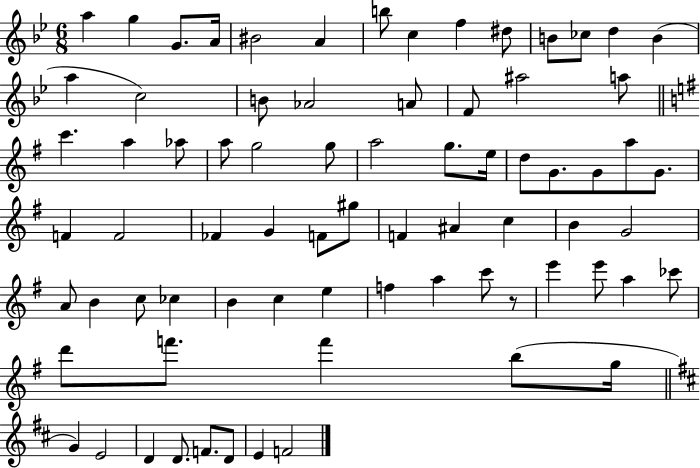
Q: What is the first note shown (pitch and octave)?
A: A5